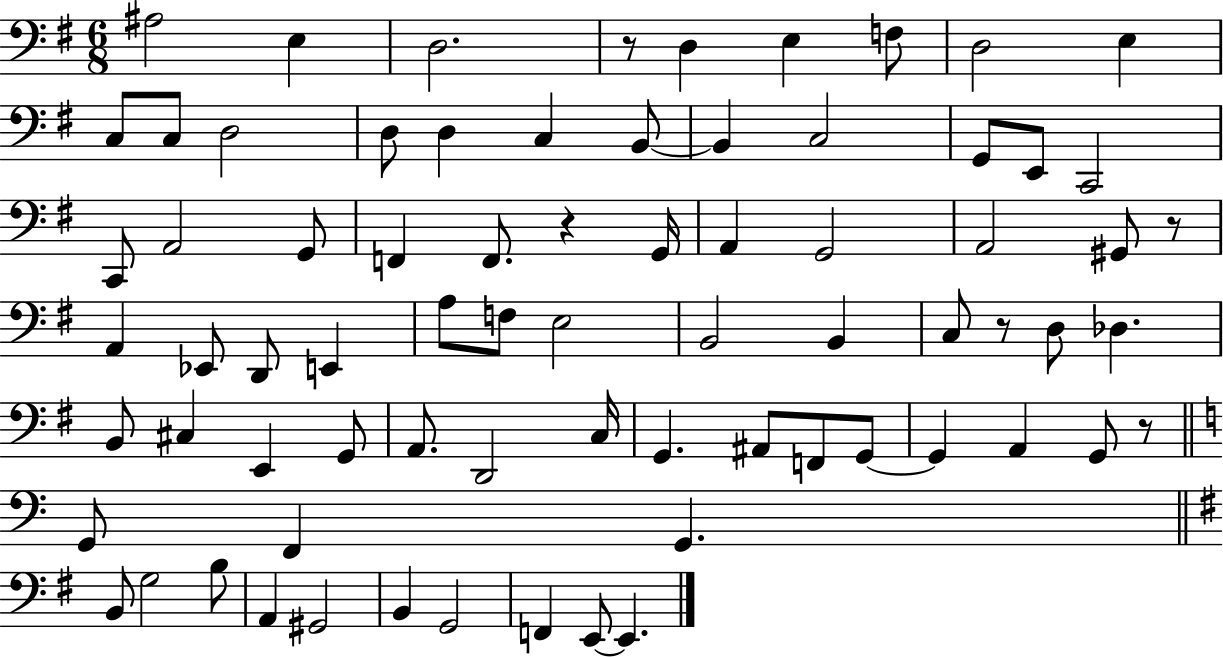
A#3/h E3/q D3/h. R/e D3/q E3/q F3/e D3/h E3/q C3/e C3/e D3/h D3/e D3/q C3/q B2/e B2/q C3/h G2/e E2/e C2/h C2/e A2/h G2/e F2/q F2/e. R/q G2/s A2/q G2/h A2/h G#2/e R/e A2/q Eb2/e D2/e E2/q A3/e F3/e E3/h B2/h B2/q C3/e R/e D3/e Db3/q. B2/e C#3/q E2/q G2/e A2/e. D2/h C3/s G2/q. A#2/e F2/e G2/e G2/q A2/q G2/e R/e G2/e F2/q G2/q. B2/e G3/h B3/e A2/q G#2/h B2/q G2/h F2/q E2/e E2/q.